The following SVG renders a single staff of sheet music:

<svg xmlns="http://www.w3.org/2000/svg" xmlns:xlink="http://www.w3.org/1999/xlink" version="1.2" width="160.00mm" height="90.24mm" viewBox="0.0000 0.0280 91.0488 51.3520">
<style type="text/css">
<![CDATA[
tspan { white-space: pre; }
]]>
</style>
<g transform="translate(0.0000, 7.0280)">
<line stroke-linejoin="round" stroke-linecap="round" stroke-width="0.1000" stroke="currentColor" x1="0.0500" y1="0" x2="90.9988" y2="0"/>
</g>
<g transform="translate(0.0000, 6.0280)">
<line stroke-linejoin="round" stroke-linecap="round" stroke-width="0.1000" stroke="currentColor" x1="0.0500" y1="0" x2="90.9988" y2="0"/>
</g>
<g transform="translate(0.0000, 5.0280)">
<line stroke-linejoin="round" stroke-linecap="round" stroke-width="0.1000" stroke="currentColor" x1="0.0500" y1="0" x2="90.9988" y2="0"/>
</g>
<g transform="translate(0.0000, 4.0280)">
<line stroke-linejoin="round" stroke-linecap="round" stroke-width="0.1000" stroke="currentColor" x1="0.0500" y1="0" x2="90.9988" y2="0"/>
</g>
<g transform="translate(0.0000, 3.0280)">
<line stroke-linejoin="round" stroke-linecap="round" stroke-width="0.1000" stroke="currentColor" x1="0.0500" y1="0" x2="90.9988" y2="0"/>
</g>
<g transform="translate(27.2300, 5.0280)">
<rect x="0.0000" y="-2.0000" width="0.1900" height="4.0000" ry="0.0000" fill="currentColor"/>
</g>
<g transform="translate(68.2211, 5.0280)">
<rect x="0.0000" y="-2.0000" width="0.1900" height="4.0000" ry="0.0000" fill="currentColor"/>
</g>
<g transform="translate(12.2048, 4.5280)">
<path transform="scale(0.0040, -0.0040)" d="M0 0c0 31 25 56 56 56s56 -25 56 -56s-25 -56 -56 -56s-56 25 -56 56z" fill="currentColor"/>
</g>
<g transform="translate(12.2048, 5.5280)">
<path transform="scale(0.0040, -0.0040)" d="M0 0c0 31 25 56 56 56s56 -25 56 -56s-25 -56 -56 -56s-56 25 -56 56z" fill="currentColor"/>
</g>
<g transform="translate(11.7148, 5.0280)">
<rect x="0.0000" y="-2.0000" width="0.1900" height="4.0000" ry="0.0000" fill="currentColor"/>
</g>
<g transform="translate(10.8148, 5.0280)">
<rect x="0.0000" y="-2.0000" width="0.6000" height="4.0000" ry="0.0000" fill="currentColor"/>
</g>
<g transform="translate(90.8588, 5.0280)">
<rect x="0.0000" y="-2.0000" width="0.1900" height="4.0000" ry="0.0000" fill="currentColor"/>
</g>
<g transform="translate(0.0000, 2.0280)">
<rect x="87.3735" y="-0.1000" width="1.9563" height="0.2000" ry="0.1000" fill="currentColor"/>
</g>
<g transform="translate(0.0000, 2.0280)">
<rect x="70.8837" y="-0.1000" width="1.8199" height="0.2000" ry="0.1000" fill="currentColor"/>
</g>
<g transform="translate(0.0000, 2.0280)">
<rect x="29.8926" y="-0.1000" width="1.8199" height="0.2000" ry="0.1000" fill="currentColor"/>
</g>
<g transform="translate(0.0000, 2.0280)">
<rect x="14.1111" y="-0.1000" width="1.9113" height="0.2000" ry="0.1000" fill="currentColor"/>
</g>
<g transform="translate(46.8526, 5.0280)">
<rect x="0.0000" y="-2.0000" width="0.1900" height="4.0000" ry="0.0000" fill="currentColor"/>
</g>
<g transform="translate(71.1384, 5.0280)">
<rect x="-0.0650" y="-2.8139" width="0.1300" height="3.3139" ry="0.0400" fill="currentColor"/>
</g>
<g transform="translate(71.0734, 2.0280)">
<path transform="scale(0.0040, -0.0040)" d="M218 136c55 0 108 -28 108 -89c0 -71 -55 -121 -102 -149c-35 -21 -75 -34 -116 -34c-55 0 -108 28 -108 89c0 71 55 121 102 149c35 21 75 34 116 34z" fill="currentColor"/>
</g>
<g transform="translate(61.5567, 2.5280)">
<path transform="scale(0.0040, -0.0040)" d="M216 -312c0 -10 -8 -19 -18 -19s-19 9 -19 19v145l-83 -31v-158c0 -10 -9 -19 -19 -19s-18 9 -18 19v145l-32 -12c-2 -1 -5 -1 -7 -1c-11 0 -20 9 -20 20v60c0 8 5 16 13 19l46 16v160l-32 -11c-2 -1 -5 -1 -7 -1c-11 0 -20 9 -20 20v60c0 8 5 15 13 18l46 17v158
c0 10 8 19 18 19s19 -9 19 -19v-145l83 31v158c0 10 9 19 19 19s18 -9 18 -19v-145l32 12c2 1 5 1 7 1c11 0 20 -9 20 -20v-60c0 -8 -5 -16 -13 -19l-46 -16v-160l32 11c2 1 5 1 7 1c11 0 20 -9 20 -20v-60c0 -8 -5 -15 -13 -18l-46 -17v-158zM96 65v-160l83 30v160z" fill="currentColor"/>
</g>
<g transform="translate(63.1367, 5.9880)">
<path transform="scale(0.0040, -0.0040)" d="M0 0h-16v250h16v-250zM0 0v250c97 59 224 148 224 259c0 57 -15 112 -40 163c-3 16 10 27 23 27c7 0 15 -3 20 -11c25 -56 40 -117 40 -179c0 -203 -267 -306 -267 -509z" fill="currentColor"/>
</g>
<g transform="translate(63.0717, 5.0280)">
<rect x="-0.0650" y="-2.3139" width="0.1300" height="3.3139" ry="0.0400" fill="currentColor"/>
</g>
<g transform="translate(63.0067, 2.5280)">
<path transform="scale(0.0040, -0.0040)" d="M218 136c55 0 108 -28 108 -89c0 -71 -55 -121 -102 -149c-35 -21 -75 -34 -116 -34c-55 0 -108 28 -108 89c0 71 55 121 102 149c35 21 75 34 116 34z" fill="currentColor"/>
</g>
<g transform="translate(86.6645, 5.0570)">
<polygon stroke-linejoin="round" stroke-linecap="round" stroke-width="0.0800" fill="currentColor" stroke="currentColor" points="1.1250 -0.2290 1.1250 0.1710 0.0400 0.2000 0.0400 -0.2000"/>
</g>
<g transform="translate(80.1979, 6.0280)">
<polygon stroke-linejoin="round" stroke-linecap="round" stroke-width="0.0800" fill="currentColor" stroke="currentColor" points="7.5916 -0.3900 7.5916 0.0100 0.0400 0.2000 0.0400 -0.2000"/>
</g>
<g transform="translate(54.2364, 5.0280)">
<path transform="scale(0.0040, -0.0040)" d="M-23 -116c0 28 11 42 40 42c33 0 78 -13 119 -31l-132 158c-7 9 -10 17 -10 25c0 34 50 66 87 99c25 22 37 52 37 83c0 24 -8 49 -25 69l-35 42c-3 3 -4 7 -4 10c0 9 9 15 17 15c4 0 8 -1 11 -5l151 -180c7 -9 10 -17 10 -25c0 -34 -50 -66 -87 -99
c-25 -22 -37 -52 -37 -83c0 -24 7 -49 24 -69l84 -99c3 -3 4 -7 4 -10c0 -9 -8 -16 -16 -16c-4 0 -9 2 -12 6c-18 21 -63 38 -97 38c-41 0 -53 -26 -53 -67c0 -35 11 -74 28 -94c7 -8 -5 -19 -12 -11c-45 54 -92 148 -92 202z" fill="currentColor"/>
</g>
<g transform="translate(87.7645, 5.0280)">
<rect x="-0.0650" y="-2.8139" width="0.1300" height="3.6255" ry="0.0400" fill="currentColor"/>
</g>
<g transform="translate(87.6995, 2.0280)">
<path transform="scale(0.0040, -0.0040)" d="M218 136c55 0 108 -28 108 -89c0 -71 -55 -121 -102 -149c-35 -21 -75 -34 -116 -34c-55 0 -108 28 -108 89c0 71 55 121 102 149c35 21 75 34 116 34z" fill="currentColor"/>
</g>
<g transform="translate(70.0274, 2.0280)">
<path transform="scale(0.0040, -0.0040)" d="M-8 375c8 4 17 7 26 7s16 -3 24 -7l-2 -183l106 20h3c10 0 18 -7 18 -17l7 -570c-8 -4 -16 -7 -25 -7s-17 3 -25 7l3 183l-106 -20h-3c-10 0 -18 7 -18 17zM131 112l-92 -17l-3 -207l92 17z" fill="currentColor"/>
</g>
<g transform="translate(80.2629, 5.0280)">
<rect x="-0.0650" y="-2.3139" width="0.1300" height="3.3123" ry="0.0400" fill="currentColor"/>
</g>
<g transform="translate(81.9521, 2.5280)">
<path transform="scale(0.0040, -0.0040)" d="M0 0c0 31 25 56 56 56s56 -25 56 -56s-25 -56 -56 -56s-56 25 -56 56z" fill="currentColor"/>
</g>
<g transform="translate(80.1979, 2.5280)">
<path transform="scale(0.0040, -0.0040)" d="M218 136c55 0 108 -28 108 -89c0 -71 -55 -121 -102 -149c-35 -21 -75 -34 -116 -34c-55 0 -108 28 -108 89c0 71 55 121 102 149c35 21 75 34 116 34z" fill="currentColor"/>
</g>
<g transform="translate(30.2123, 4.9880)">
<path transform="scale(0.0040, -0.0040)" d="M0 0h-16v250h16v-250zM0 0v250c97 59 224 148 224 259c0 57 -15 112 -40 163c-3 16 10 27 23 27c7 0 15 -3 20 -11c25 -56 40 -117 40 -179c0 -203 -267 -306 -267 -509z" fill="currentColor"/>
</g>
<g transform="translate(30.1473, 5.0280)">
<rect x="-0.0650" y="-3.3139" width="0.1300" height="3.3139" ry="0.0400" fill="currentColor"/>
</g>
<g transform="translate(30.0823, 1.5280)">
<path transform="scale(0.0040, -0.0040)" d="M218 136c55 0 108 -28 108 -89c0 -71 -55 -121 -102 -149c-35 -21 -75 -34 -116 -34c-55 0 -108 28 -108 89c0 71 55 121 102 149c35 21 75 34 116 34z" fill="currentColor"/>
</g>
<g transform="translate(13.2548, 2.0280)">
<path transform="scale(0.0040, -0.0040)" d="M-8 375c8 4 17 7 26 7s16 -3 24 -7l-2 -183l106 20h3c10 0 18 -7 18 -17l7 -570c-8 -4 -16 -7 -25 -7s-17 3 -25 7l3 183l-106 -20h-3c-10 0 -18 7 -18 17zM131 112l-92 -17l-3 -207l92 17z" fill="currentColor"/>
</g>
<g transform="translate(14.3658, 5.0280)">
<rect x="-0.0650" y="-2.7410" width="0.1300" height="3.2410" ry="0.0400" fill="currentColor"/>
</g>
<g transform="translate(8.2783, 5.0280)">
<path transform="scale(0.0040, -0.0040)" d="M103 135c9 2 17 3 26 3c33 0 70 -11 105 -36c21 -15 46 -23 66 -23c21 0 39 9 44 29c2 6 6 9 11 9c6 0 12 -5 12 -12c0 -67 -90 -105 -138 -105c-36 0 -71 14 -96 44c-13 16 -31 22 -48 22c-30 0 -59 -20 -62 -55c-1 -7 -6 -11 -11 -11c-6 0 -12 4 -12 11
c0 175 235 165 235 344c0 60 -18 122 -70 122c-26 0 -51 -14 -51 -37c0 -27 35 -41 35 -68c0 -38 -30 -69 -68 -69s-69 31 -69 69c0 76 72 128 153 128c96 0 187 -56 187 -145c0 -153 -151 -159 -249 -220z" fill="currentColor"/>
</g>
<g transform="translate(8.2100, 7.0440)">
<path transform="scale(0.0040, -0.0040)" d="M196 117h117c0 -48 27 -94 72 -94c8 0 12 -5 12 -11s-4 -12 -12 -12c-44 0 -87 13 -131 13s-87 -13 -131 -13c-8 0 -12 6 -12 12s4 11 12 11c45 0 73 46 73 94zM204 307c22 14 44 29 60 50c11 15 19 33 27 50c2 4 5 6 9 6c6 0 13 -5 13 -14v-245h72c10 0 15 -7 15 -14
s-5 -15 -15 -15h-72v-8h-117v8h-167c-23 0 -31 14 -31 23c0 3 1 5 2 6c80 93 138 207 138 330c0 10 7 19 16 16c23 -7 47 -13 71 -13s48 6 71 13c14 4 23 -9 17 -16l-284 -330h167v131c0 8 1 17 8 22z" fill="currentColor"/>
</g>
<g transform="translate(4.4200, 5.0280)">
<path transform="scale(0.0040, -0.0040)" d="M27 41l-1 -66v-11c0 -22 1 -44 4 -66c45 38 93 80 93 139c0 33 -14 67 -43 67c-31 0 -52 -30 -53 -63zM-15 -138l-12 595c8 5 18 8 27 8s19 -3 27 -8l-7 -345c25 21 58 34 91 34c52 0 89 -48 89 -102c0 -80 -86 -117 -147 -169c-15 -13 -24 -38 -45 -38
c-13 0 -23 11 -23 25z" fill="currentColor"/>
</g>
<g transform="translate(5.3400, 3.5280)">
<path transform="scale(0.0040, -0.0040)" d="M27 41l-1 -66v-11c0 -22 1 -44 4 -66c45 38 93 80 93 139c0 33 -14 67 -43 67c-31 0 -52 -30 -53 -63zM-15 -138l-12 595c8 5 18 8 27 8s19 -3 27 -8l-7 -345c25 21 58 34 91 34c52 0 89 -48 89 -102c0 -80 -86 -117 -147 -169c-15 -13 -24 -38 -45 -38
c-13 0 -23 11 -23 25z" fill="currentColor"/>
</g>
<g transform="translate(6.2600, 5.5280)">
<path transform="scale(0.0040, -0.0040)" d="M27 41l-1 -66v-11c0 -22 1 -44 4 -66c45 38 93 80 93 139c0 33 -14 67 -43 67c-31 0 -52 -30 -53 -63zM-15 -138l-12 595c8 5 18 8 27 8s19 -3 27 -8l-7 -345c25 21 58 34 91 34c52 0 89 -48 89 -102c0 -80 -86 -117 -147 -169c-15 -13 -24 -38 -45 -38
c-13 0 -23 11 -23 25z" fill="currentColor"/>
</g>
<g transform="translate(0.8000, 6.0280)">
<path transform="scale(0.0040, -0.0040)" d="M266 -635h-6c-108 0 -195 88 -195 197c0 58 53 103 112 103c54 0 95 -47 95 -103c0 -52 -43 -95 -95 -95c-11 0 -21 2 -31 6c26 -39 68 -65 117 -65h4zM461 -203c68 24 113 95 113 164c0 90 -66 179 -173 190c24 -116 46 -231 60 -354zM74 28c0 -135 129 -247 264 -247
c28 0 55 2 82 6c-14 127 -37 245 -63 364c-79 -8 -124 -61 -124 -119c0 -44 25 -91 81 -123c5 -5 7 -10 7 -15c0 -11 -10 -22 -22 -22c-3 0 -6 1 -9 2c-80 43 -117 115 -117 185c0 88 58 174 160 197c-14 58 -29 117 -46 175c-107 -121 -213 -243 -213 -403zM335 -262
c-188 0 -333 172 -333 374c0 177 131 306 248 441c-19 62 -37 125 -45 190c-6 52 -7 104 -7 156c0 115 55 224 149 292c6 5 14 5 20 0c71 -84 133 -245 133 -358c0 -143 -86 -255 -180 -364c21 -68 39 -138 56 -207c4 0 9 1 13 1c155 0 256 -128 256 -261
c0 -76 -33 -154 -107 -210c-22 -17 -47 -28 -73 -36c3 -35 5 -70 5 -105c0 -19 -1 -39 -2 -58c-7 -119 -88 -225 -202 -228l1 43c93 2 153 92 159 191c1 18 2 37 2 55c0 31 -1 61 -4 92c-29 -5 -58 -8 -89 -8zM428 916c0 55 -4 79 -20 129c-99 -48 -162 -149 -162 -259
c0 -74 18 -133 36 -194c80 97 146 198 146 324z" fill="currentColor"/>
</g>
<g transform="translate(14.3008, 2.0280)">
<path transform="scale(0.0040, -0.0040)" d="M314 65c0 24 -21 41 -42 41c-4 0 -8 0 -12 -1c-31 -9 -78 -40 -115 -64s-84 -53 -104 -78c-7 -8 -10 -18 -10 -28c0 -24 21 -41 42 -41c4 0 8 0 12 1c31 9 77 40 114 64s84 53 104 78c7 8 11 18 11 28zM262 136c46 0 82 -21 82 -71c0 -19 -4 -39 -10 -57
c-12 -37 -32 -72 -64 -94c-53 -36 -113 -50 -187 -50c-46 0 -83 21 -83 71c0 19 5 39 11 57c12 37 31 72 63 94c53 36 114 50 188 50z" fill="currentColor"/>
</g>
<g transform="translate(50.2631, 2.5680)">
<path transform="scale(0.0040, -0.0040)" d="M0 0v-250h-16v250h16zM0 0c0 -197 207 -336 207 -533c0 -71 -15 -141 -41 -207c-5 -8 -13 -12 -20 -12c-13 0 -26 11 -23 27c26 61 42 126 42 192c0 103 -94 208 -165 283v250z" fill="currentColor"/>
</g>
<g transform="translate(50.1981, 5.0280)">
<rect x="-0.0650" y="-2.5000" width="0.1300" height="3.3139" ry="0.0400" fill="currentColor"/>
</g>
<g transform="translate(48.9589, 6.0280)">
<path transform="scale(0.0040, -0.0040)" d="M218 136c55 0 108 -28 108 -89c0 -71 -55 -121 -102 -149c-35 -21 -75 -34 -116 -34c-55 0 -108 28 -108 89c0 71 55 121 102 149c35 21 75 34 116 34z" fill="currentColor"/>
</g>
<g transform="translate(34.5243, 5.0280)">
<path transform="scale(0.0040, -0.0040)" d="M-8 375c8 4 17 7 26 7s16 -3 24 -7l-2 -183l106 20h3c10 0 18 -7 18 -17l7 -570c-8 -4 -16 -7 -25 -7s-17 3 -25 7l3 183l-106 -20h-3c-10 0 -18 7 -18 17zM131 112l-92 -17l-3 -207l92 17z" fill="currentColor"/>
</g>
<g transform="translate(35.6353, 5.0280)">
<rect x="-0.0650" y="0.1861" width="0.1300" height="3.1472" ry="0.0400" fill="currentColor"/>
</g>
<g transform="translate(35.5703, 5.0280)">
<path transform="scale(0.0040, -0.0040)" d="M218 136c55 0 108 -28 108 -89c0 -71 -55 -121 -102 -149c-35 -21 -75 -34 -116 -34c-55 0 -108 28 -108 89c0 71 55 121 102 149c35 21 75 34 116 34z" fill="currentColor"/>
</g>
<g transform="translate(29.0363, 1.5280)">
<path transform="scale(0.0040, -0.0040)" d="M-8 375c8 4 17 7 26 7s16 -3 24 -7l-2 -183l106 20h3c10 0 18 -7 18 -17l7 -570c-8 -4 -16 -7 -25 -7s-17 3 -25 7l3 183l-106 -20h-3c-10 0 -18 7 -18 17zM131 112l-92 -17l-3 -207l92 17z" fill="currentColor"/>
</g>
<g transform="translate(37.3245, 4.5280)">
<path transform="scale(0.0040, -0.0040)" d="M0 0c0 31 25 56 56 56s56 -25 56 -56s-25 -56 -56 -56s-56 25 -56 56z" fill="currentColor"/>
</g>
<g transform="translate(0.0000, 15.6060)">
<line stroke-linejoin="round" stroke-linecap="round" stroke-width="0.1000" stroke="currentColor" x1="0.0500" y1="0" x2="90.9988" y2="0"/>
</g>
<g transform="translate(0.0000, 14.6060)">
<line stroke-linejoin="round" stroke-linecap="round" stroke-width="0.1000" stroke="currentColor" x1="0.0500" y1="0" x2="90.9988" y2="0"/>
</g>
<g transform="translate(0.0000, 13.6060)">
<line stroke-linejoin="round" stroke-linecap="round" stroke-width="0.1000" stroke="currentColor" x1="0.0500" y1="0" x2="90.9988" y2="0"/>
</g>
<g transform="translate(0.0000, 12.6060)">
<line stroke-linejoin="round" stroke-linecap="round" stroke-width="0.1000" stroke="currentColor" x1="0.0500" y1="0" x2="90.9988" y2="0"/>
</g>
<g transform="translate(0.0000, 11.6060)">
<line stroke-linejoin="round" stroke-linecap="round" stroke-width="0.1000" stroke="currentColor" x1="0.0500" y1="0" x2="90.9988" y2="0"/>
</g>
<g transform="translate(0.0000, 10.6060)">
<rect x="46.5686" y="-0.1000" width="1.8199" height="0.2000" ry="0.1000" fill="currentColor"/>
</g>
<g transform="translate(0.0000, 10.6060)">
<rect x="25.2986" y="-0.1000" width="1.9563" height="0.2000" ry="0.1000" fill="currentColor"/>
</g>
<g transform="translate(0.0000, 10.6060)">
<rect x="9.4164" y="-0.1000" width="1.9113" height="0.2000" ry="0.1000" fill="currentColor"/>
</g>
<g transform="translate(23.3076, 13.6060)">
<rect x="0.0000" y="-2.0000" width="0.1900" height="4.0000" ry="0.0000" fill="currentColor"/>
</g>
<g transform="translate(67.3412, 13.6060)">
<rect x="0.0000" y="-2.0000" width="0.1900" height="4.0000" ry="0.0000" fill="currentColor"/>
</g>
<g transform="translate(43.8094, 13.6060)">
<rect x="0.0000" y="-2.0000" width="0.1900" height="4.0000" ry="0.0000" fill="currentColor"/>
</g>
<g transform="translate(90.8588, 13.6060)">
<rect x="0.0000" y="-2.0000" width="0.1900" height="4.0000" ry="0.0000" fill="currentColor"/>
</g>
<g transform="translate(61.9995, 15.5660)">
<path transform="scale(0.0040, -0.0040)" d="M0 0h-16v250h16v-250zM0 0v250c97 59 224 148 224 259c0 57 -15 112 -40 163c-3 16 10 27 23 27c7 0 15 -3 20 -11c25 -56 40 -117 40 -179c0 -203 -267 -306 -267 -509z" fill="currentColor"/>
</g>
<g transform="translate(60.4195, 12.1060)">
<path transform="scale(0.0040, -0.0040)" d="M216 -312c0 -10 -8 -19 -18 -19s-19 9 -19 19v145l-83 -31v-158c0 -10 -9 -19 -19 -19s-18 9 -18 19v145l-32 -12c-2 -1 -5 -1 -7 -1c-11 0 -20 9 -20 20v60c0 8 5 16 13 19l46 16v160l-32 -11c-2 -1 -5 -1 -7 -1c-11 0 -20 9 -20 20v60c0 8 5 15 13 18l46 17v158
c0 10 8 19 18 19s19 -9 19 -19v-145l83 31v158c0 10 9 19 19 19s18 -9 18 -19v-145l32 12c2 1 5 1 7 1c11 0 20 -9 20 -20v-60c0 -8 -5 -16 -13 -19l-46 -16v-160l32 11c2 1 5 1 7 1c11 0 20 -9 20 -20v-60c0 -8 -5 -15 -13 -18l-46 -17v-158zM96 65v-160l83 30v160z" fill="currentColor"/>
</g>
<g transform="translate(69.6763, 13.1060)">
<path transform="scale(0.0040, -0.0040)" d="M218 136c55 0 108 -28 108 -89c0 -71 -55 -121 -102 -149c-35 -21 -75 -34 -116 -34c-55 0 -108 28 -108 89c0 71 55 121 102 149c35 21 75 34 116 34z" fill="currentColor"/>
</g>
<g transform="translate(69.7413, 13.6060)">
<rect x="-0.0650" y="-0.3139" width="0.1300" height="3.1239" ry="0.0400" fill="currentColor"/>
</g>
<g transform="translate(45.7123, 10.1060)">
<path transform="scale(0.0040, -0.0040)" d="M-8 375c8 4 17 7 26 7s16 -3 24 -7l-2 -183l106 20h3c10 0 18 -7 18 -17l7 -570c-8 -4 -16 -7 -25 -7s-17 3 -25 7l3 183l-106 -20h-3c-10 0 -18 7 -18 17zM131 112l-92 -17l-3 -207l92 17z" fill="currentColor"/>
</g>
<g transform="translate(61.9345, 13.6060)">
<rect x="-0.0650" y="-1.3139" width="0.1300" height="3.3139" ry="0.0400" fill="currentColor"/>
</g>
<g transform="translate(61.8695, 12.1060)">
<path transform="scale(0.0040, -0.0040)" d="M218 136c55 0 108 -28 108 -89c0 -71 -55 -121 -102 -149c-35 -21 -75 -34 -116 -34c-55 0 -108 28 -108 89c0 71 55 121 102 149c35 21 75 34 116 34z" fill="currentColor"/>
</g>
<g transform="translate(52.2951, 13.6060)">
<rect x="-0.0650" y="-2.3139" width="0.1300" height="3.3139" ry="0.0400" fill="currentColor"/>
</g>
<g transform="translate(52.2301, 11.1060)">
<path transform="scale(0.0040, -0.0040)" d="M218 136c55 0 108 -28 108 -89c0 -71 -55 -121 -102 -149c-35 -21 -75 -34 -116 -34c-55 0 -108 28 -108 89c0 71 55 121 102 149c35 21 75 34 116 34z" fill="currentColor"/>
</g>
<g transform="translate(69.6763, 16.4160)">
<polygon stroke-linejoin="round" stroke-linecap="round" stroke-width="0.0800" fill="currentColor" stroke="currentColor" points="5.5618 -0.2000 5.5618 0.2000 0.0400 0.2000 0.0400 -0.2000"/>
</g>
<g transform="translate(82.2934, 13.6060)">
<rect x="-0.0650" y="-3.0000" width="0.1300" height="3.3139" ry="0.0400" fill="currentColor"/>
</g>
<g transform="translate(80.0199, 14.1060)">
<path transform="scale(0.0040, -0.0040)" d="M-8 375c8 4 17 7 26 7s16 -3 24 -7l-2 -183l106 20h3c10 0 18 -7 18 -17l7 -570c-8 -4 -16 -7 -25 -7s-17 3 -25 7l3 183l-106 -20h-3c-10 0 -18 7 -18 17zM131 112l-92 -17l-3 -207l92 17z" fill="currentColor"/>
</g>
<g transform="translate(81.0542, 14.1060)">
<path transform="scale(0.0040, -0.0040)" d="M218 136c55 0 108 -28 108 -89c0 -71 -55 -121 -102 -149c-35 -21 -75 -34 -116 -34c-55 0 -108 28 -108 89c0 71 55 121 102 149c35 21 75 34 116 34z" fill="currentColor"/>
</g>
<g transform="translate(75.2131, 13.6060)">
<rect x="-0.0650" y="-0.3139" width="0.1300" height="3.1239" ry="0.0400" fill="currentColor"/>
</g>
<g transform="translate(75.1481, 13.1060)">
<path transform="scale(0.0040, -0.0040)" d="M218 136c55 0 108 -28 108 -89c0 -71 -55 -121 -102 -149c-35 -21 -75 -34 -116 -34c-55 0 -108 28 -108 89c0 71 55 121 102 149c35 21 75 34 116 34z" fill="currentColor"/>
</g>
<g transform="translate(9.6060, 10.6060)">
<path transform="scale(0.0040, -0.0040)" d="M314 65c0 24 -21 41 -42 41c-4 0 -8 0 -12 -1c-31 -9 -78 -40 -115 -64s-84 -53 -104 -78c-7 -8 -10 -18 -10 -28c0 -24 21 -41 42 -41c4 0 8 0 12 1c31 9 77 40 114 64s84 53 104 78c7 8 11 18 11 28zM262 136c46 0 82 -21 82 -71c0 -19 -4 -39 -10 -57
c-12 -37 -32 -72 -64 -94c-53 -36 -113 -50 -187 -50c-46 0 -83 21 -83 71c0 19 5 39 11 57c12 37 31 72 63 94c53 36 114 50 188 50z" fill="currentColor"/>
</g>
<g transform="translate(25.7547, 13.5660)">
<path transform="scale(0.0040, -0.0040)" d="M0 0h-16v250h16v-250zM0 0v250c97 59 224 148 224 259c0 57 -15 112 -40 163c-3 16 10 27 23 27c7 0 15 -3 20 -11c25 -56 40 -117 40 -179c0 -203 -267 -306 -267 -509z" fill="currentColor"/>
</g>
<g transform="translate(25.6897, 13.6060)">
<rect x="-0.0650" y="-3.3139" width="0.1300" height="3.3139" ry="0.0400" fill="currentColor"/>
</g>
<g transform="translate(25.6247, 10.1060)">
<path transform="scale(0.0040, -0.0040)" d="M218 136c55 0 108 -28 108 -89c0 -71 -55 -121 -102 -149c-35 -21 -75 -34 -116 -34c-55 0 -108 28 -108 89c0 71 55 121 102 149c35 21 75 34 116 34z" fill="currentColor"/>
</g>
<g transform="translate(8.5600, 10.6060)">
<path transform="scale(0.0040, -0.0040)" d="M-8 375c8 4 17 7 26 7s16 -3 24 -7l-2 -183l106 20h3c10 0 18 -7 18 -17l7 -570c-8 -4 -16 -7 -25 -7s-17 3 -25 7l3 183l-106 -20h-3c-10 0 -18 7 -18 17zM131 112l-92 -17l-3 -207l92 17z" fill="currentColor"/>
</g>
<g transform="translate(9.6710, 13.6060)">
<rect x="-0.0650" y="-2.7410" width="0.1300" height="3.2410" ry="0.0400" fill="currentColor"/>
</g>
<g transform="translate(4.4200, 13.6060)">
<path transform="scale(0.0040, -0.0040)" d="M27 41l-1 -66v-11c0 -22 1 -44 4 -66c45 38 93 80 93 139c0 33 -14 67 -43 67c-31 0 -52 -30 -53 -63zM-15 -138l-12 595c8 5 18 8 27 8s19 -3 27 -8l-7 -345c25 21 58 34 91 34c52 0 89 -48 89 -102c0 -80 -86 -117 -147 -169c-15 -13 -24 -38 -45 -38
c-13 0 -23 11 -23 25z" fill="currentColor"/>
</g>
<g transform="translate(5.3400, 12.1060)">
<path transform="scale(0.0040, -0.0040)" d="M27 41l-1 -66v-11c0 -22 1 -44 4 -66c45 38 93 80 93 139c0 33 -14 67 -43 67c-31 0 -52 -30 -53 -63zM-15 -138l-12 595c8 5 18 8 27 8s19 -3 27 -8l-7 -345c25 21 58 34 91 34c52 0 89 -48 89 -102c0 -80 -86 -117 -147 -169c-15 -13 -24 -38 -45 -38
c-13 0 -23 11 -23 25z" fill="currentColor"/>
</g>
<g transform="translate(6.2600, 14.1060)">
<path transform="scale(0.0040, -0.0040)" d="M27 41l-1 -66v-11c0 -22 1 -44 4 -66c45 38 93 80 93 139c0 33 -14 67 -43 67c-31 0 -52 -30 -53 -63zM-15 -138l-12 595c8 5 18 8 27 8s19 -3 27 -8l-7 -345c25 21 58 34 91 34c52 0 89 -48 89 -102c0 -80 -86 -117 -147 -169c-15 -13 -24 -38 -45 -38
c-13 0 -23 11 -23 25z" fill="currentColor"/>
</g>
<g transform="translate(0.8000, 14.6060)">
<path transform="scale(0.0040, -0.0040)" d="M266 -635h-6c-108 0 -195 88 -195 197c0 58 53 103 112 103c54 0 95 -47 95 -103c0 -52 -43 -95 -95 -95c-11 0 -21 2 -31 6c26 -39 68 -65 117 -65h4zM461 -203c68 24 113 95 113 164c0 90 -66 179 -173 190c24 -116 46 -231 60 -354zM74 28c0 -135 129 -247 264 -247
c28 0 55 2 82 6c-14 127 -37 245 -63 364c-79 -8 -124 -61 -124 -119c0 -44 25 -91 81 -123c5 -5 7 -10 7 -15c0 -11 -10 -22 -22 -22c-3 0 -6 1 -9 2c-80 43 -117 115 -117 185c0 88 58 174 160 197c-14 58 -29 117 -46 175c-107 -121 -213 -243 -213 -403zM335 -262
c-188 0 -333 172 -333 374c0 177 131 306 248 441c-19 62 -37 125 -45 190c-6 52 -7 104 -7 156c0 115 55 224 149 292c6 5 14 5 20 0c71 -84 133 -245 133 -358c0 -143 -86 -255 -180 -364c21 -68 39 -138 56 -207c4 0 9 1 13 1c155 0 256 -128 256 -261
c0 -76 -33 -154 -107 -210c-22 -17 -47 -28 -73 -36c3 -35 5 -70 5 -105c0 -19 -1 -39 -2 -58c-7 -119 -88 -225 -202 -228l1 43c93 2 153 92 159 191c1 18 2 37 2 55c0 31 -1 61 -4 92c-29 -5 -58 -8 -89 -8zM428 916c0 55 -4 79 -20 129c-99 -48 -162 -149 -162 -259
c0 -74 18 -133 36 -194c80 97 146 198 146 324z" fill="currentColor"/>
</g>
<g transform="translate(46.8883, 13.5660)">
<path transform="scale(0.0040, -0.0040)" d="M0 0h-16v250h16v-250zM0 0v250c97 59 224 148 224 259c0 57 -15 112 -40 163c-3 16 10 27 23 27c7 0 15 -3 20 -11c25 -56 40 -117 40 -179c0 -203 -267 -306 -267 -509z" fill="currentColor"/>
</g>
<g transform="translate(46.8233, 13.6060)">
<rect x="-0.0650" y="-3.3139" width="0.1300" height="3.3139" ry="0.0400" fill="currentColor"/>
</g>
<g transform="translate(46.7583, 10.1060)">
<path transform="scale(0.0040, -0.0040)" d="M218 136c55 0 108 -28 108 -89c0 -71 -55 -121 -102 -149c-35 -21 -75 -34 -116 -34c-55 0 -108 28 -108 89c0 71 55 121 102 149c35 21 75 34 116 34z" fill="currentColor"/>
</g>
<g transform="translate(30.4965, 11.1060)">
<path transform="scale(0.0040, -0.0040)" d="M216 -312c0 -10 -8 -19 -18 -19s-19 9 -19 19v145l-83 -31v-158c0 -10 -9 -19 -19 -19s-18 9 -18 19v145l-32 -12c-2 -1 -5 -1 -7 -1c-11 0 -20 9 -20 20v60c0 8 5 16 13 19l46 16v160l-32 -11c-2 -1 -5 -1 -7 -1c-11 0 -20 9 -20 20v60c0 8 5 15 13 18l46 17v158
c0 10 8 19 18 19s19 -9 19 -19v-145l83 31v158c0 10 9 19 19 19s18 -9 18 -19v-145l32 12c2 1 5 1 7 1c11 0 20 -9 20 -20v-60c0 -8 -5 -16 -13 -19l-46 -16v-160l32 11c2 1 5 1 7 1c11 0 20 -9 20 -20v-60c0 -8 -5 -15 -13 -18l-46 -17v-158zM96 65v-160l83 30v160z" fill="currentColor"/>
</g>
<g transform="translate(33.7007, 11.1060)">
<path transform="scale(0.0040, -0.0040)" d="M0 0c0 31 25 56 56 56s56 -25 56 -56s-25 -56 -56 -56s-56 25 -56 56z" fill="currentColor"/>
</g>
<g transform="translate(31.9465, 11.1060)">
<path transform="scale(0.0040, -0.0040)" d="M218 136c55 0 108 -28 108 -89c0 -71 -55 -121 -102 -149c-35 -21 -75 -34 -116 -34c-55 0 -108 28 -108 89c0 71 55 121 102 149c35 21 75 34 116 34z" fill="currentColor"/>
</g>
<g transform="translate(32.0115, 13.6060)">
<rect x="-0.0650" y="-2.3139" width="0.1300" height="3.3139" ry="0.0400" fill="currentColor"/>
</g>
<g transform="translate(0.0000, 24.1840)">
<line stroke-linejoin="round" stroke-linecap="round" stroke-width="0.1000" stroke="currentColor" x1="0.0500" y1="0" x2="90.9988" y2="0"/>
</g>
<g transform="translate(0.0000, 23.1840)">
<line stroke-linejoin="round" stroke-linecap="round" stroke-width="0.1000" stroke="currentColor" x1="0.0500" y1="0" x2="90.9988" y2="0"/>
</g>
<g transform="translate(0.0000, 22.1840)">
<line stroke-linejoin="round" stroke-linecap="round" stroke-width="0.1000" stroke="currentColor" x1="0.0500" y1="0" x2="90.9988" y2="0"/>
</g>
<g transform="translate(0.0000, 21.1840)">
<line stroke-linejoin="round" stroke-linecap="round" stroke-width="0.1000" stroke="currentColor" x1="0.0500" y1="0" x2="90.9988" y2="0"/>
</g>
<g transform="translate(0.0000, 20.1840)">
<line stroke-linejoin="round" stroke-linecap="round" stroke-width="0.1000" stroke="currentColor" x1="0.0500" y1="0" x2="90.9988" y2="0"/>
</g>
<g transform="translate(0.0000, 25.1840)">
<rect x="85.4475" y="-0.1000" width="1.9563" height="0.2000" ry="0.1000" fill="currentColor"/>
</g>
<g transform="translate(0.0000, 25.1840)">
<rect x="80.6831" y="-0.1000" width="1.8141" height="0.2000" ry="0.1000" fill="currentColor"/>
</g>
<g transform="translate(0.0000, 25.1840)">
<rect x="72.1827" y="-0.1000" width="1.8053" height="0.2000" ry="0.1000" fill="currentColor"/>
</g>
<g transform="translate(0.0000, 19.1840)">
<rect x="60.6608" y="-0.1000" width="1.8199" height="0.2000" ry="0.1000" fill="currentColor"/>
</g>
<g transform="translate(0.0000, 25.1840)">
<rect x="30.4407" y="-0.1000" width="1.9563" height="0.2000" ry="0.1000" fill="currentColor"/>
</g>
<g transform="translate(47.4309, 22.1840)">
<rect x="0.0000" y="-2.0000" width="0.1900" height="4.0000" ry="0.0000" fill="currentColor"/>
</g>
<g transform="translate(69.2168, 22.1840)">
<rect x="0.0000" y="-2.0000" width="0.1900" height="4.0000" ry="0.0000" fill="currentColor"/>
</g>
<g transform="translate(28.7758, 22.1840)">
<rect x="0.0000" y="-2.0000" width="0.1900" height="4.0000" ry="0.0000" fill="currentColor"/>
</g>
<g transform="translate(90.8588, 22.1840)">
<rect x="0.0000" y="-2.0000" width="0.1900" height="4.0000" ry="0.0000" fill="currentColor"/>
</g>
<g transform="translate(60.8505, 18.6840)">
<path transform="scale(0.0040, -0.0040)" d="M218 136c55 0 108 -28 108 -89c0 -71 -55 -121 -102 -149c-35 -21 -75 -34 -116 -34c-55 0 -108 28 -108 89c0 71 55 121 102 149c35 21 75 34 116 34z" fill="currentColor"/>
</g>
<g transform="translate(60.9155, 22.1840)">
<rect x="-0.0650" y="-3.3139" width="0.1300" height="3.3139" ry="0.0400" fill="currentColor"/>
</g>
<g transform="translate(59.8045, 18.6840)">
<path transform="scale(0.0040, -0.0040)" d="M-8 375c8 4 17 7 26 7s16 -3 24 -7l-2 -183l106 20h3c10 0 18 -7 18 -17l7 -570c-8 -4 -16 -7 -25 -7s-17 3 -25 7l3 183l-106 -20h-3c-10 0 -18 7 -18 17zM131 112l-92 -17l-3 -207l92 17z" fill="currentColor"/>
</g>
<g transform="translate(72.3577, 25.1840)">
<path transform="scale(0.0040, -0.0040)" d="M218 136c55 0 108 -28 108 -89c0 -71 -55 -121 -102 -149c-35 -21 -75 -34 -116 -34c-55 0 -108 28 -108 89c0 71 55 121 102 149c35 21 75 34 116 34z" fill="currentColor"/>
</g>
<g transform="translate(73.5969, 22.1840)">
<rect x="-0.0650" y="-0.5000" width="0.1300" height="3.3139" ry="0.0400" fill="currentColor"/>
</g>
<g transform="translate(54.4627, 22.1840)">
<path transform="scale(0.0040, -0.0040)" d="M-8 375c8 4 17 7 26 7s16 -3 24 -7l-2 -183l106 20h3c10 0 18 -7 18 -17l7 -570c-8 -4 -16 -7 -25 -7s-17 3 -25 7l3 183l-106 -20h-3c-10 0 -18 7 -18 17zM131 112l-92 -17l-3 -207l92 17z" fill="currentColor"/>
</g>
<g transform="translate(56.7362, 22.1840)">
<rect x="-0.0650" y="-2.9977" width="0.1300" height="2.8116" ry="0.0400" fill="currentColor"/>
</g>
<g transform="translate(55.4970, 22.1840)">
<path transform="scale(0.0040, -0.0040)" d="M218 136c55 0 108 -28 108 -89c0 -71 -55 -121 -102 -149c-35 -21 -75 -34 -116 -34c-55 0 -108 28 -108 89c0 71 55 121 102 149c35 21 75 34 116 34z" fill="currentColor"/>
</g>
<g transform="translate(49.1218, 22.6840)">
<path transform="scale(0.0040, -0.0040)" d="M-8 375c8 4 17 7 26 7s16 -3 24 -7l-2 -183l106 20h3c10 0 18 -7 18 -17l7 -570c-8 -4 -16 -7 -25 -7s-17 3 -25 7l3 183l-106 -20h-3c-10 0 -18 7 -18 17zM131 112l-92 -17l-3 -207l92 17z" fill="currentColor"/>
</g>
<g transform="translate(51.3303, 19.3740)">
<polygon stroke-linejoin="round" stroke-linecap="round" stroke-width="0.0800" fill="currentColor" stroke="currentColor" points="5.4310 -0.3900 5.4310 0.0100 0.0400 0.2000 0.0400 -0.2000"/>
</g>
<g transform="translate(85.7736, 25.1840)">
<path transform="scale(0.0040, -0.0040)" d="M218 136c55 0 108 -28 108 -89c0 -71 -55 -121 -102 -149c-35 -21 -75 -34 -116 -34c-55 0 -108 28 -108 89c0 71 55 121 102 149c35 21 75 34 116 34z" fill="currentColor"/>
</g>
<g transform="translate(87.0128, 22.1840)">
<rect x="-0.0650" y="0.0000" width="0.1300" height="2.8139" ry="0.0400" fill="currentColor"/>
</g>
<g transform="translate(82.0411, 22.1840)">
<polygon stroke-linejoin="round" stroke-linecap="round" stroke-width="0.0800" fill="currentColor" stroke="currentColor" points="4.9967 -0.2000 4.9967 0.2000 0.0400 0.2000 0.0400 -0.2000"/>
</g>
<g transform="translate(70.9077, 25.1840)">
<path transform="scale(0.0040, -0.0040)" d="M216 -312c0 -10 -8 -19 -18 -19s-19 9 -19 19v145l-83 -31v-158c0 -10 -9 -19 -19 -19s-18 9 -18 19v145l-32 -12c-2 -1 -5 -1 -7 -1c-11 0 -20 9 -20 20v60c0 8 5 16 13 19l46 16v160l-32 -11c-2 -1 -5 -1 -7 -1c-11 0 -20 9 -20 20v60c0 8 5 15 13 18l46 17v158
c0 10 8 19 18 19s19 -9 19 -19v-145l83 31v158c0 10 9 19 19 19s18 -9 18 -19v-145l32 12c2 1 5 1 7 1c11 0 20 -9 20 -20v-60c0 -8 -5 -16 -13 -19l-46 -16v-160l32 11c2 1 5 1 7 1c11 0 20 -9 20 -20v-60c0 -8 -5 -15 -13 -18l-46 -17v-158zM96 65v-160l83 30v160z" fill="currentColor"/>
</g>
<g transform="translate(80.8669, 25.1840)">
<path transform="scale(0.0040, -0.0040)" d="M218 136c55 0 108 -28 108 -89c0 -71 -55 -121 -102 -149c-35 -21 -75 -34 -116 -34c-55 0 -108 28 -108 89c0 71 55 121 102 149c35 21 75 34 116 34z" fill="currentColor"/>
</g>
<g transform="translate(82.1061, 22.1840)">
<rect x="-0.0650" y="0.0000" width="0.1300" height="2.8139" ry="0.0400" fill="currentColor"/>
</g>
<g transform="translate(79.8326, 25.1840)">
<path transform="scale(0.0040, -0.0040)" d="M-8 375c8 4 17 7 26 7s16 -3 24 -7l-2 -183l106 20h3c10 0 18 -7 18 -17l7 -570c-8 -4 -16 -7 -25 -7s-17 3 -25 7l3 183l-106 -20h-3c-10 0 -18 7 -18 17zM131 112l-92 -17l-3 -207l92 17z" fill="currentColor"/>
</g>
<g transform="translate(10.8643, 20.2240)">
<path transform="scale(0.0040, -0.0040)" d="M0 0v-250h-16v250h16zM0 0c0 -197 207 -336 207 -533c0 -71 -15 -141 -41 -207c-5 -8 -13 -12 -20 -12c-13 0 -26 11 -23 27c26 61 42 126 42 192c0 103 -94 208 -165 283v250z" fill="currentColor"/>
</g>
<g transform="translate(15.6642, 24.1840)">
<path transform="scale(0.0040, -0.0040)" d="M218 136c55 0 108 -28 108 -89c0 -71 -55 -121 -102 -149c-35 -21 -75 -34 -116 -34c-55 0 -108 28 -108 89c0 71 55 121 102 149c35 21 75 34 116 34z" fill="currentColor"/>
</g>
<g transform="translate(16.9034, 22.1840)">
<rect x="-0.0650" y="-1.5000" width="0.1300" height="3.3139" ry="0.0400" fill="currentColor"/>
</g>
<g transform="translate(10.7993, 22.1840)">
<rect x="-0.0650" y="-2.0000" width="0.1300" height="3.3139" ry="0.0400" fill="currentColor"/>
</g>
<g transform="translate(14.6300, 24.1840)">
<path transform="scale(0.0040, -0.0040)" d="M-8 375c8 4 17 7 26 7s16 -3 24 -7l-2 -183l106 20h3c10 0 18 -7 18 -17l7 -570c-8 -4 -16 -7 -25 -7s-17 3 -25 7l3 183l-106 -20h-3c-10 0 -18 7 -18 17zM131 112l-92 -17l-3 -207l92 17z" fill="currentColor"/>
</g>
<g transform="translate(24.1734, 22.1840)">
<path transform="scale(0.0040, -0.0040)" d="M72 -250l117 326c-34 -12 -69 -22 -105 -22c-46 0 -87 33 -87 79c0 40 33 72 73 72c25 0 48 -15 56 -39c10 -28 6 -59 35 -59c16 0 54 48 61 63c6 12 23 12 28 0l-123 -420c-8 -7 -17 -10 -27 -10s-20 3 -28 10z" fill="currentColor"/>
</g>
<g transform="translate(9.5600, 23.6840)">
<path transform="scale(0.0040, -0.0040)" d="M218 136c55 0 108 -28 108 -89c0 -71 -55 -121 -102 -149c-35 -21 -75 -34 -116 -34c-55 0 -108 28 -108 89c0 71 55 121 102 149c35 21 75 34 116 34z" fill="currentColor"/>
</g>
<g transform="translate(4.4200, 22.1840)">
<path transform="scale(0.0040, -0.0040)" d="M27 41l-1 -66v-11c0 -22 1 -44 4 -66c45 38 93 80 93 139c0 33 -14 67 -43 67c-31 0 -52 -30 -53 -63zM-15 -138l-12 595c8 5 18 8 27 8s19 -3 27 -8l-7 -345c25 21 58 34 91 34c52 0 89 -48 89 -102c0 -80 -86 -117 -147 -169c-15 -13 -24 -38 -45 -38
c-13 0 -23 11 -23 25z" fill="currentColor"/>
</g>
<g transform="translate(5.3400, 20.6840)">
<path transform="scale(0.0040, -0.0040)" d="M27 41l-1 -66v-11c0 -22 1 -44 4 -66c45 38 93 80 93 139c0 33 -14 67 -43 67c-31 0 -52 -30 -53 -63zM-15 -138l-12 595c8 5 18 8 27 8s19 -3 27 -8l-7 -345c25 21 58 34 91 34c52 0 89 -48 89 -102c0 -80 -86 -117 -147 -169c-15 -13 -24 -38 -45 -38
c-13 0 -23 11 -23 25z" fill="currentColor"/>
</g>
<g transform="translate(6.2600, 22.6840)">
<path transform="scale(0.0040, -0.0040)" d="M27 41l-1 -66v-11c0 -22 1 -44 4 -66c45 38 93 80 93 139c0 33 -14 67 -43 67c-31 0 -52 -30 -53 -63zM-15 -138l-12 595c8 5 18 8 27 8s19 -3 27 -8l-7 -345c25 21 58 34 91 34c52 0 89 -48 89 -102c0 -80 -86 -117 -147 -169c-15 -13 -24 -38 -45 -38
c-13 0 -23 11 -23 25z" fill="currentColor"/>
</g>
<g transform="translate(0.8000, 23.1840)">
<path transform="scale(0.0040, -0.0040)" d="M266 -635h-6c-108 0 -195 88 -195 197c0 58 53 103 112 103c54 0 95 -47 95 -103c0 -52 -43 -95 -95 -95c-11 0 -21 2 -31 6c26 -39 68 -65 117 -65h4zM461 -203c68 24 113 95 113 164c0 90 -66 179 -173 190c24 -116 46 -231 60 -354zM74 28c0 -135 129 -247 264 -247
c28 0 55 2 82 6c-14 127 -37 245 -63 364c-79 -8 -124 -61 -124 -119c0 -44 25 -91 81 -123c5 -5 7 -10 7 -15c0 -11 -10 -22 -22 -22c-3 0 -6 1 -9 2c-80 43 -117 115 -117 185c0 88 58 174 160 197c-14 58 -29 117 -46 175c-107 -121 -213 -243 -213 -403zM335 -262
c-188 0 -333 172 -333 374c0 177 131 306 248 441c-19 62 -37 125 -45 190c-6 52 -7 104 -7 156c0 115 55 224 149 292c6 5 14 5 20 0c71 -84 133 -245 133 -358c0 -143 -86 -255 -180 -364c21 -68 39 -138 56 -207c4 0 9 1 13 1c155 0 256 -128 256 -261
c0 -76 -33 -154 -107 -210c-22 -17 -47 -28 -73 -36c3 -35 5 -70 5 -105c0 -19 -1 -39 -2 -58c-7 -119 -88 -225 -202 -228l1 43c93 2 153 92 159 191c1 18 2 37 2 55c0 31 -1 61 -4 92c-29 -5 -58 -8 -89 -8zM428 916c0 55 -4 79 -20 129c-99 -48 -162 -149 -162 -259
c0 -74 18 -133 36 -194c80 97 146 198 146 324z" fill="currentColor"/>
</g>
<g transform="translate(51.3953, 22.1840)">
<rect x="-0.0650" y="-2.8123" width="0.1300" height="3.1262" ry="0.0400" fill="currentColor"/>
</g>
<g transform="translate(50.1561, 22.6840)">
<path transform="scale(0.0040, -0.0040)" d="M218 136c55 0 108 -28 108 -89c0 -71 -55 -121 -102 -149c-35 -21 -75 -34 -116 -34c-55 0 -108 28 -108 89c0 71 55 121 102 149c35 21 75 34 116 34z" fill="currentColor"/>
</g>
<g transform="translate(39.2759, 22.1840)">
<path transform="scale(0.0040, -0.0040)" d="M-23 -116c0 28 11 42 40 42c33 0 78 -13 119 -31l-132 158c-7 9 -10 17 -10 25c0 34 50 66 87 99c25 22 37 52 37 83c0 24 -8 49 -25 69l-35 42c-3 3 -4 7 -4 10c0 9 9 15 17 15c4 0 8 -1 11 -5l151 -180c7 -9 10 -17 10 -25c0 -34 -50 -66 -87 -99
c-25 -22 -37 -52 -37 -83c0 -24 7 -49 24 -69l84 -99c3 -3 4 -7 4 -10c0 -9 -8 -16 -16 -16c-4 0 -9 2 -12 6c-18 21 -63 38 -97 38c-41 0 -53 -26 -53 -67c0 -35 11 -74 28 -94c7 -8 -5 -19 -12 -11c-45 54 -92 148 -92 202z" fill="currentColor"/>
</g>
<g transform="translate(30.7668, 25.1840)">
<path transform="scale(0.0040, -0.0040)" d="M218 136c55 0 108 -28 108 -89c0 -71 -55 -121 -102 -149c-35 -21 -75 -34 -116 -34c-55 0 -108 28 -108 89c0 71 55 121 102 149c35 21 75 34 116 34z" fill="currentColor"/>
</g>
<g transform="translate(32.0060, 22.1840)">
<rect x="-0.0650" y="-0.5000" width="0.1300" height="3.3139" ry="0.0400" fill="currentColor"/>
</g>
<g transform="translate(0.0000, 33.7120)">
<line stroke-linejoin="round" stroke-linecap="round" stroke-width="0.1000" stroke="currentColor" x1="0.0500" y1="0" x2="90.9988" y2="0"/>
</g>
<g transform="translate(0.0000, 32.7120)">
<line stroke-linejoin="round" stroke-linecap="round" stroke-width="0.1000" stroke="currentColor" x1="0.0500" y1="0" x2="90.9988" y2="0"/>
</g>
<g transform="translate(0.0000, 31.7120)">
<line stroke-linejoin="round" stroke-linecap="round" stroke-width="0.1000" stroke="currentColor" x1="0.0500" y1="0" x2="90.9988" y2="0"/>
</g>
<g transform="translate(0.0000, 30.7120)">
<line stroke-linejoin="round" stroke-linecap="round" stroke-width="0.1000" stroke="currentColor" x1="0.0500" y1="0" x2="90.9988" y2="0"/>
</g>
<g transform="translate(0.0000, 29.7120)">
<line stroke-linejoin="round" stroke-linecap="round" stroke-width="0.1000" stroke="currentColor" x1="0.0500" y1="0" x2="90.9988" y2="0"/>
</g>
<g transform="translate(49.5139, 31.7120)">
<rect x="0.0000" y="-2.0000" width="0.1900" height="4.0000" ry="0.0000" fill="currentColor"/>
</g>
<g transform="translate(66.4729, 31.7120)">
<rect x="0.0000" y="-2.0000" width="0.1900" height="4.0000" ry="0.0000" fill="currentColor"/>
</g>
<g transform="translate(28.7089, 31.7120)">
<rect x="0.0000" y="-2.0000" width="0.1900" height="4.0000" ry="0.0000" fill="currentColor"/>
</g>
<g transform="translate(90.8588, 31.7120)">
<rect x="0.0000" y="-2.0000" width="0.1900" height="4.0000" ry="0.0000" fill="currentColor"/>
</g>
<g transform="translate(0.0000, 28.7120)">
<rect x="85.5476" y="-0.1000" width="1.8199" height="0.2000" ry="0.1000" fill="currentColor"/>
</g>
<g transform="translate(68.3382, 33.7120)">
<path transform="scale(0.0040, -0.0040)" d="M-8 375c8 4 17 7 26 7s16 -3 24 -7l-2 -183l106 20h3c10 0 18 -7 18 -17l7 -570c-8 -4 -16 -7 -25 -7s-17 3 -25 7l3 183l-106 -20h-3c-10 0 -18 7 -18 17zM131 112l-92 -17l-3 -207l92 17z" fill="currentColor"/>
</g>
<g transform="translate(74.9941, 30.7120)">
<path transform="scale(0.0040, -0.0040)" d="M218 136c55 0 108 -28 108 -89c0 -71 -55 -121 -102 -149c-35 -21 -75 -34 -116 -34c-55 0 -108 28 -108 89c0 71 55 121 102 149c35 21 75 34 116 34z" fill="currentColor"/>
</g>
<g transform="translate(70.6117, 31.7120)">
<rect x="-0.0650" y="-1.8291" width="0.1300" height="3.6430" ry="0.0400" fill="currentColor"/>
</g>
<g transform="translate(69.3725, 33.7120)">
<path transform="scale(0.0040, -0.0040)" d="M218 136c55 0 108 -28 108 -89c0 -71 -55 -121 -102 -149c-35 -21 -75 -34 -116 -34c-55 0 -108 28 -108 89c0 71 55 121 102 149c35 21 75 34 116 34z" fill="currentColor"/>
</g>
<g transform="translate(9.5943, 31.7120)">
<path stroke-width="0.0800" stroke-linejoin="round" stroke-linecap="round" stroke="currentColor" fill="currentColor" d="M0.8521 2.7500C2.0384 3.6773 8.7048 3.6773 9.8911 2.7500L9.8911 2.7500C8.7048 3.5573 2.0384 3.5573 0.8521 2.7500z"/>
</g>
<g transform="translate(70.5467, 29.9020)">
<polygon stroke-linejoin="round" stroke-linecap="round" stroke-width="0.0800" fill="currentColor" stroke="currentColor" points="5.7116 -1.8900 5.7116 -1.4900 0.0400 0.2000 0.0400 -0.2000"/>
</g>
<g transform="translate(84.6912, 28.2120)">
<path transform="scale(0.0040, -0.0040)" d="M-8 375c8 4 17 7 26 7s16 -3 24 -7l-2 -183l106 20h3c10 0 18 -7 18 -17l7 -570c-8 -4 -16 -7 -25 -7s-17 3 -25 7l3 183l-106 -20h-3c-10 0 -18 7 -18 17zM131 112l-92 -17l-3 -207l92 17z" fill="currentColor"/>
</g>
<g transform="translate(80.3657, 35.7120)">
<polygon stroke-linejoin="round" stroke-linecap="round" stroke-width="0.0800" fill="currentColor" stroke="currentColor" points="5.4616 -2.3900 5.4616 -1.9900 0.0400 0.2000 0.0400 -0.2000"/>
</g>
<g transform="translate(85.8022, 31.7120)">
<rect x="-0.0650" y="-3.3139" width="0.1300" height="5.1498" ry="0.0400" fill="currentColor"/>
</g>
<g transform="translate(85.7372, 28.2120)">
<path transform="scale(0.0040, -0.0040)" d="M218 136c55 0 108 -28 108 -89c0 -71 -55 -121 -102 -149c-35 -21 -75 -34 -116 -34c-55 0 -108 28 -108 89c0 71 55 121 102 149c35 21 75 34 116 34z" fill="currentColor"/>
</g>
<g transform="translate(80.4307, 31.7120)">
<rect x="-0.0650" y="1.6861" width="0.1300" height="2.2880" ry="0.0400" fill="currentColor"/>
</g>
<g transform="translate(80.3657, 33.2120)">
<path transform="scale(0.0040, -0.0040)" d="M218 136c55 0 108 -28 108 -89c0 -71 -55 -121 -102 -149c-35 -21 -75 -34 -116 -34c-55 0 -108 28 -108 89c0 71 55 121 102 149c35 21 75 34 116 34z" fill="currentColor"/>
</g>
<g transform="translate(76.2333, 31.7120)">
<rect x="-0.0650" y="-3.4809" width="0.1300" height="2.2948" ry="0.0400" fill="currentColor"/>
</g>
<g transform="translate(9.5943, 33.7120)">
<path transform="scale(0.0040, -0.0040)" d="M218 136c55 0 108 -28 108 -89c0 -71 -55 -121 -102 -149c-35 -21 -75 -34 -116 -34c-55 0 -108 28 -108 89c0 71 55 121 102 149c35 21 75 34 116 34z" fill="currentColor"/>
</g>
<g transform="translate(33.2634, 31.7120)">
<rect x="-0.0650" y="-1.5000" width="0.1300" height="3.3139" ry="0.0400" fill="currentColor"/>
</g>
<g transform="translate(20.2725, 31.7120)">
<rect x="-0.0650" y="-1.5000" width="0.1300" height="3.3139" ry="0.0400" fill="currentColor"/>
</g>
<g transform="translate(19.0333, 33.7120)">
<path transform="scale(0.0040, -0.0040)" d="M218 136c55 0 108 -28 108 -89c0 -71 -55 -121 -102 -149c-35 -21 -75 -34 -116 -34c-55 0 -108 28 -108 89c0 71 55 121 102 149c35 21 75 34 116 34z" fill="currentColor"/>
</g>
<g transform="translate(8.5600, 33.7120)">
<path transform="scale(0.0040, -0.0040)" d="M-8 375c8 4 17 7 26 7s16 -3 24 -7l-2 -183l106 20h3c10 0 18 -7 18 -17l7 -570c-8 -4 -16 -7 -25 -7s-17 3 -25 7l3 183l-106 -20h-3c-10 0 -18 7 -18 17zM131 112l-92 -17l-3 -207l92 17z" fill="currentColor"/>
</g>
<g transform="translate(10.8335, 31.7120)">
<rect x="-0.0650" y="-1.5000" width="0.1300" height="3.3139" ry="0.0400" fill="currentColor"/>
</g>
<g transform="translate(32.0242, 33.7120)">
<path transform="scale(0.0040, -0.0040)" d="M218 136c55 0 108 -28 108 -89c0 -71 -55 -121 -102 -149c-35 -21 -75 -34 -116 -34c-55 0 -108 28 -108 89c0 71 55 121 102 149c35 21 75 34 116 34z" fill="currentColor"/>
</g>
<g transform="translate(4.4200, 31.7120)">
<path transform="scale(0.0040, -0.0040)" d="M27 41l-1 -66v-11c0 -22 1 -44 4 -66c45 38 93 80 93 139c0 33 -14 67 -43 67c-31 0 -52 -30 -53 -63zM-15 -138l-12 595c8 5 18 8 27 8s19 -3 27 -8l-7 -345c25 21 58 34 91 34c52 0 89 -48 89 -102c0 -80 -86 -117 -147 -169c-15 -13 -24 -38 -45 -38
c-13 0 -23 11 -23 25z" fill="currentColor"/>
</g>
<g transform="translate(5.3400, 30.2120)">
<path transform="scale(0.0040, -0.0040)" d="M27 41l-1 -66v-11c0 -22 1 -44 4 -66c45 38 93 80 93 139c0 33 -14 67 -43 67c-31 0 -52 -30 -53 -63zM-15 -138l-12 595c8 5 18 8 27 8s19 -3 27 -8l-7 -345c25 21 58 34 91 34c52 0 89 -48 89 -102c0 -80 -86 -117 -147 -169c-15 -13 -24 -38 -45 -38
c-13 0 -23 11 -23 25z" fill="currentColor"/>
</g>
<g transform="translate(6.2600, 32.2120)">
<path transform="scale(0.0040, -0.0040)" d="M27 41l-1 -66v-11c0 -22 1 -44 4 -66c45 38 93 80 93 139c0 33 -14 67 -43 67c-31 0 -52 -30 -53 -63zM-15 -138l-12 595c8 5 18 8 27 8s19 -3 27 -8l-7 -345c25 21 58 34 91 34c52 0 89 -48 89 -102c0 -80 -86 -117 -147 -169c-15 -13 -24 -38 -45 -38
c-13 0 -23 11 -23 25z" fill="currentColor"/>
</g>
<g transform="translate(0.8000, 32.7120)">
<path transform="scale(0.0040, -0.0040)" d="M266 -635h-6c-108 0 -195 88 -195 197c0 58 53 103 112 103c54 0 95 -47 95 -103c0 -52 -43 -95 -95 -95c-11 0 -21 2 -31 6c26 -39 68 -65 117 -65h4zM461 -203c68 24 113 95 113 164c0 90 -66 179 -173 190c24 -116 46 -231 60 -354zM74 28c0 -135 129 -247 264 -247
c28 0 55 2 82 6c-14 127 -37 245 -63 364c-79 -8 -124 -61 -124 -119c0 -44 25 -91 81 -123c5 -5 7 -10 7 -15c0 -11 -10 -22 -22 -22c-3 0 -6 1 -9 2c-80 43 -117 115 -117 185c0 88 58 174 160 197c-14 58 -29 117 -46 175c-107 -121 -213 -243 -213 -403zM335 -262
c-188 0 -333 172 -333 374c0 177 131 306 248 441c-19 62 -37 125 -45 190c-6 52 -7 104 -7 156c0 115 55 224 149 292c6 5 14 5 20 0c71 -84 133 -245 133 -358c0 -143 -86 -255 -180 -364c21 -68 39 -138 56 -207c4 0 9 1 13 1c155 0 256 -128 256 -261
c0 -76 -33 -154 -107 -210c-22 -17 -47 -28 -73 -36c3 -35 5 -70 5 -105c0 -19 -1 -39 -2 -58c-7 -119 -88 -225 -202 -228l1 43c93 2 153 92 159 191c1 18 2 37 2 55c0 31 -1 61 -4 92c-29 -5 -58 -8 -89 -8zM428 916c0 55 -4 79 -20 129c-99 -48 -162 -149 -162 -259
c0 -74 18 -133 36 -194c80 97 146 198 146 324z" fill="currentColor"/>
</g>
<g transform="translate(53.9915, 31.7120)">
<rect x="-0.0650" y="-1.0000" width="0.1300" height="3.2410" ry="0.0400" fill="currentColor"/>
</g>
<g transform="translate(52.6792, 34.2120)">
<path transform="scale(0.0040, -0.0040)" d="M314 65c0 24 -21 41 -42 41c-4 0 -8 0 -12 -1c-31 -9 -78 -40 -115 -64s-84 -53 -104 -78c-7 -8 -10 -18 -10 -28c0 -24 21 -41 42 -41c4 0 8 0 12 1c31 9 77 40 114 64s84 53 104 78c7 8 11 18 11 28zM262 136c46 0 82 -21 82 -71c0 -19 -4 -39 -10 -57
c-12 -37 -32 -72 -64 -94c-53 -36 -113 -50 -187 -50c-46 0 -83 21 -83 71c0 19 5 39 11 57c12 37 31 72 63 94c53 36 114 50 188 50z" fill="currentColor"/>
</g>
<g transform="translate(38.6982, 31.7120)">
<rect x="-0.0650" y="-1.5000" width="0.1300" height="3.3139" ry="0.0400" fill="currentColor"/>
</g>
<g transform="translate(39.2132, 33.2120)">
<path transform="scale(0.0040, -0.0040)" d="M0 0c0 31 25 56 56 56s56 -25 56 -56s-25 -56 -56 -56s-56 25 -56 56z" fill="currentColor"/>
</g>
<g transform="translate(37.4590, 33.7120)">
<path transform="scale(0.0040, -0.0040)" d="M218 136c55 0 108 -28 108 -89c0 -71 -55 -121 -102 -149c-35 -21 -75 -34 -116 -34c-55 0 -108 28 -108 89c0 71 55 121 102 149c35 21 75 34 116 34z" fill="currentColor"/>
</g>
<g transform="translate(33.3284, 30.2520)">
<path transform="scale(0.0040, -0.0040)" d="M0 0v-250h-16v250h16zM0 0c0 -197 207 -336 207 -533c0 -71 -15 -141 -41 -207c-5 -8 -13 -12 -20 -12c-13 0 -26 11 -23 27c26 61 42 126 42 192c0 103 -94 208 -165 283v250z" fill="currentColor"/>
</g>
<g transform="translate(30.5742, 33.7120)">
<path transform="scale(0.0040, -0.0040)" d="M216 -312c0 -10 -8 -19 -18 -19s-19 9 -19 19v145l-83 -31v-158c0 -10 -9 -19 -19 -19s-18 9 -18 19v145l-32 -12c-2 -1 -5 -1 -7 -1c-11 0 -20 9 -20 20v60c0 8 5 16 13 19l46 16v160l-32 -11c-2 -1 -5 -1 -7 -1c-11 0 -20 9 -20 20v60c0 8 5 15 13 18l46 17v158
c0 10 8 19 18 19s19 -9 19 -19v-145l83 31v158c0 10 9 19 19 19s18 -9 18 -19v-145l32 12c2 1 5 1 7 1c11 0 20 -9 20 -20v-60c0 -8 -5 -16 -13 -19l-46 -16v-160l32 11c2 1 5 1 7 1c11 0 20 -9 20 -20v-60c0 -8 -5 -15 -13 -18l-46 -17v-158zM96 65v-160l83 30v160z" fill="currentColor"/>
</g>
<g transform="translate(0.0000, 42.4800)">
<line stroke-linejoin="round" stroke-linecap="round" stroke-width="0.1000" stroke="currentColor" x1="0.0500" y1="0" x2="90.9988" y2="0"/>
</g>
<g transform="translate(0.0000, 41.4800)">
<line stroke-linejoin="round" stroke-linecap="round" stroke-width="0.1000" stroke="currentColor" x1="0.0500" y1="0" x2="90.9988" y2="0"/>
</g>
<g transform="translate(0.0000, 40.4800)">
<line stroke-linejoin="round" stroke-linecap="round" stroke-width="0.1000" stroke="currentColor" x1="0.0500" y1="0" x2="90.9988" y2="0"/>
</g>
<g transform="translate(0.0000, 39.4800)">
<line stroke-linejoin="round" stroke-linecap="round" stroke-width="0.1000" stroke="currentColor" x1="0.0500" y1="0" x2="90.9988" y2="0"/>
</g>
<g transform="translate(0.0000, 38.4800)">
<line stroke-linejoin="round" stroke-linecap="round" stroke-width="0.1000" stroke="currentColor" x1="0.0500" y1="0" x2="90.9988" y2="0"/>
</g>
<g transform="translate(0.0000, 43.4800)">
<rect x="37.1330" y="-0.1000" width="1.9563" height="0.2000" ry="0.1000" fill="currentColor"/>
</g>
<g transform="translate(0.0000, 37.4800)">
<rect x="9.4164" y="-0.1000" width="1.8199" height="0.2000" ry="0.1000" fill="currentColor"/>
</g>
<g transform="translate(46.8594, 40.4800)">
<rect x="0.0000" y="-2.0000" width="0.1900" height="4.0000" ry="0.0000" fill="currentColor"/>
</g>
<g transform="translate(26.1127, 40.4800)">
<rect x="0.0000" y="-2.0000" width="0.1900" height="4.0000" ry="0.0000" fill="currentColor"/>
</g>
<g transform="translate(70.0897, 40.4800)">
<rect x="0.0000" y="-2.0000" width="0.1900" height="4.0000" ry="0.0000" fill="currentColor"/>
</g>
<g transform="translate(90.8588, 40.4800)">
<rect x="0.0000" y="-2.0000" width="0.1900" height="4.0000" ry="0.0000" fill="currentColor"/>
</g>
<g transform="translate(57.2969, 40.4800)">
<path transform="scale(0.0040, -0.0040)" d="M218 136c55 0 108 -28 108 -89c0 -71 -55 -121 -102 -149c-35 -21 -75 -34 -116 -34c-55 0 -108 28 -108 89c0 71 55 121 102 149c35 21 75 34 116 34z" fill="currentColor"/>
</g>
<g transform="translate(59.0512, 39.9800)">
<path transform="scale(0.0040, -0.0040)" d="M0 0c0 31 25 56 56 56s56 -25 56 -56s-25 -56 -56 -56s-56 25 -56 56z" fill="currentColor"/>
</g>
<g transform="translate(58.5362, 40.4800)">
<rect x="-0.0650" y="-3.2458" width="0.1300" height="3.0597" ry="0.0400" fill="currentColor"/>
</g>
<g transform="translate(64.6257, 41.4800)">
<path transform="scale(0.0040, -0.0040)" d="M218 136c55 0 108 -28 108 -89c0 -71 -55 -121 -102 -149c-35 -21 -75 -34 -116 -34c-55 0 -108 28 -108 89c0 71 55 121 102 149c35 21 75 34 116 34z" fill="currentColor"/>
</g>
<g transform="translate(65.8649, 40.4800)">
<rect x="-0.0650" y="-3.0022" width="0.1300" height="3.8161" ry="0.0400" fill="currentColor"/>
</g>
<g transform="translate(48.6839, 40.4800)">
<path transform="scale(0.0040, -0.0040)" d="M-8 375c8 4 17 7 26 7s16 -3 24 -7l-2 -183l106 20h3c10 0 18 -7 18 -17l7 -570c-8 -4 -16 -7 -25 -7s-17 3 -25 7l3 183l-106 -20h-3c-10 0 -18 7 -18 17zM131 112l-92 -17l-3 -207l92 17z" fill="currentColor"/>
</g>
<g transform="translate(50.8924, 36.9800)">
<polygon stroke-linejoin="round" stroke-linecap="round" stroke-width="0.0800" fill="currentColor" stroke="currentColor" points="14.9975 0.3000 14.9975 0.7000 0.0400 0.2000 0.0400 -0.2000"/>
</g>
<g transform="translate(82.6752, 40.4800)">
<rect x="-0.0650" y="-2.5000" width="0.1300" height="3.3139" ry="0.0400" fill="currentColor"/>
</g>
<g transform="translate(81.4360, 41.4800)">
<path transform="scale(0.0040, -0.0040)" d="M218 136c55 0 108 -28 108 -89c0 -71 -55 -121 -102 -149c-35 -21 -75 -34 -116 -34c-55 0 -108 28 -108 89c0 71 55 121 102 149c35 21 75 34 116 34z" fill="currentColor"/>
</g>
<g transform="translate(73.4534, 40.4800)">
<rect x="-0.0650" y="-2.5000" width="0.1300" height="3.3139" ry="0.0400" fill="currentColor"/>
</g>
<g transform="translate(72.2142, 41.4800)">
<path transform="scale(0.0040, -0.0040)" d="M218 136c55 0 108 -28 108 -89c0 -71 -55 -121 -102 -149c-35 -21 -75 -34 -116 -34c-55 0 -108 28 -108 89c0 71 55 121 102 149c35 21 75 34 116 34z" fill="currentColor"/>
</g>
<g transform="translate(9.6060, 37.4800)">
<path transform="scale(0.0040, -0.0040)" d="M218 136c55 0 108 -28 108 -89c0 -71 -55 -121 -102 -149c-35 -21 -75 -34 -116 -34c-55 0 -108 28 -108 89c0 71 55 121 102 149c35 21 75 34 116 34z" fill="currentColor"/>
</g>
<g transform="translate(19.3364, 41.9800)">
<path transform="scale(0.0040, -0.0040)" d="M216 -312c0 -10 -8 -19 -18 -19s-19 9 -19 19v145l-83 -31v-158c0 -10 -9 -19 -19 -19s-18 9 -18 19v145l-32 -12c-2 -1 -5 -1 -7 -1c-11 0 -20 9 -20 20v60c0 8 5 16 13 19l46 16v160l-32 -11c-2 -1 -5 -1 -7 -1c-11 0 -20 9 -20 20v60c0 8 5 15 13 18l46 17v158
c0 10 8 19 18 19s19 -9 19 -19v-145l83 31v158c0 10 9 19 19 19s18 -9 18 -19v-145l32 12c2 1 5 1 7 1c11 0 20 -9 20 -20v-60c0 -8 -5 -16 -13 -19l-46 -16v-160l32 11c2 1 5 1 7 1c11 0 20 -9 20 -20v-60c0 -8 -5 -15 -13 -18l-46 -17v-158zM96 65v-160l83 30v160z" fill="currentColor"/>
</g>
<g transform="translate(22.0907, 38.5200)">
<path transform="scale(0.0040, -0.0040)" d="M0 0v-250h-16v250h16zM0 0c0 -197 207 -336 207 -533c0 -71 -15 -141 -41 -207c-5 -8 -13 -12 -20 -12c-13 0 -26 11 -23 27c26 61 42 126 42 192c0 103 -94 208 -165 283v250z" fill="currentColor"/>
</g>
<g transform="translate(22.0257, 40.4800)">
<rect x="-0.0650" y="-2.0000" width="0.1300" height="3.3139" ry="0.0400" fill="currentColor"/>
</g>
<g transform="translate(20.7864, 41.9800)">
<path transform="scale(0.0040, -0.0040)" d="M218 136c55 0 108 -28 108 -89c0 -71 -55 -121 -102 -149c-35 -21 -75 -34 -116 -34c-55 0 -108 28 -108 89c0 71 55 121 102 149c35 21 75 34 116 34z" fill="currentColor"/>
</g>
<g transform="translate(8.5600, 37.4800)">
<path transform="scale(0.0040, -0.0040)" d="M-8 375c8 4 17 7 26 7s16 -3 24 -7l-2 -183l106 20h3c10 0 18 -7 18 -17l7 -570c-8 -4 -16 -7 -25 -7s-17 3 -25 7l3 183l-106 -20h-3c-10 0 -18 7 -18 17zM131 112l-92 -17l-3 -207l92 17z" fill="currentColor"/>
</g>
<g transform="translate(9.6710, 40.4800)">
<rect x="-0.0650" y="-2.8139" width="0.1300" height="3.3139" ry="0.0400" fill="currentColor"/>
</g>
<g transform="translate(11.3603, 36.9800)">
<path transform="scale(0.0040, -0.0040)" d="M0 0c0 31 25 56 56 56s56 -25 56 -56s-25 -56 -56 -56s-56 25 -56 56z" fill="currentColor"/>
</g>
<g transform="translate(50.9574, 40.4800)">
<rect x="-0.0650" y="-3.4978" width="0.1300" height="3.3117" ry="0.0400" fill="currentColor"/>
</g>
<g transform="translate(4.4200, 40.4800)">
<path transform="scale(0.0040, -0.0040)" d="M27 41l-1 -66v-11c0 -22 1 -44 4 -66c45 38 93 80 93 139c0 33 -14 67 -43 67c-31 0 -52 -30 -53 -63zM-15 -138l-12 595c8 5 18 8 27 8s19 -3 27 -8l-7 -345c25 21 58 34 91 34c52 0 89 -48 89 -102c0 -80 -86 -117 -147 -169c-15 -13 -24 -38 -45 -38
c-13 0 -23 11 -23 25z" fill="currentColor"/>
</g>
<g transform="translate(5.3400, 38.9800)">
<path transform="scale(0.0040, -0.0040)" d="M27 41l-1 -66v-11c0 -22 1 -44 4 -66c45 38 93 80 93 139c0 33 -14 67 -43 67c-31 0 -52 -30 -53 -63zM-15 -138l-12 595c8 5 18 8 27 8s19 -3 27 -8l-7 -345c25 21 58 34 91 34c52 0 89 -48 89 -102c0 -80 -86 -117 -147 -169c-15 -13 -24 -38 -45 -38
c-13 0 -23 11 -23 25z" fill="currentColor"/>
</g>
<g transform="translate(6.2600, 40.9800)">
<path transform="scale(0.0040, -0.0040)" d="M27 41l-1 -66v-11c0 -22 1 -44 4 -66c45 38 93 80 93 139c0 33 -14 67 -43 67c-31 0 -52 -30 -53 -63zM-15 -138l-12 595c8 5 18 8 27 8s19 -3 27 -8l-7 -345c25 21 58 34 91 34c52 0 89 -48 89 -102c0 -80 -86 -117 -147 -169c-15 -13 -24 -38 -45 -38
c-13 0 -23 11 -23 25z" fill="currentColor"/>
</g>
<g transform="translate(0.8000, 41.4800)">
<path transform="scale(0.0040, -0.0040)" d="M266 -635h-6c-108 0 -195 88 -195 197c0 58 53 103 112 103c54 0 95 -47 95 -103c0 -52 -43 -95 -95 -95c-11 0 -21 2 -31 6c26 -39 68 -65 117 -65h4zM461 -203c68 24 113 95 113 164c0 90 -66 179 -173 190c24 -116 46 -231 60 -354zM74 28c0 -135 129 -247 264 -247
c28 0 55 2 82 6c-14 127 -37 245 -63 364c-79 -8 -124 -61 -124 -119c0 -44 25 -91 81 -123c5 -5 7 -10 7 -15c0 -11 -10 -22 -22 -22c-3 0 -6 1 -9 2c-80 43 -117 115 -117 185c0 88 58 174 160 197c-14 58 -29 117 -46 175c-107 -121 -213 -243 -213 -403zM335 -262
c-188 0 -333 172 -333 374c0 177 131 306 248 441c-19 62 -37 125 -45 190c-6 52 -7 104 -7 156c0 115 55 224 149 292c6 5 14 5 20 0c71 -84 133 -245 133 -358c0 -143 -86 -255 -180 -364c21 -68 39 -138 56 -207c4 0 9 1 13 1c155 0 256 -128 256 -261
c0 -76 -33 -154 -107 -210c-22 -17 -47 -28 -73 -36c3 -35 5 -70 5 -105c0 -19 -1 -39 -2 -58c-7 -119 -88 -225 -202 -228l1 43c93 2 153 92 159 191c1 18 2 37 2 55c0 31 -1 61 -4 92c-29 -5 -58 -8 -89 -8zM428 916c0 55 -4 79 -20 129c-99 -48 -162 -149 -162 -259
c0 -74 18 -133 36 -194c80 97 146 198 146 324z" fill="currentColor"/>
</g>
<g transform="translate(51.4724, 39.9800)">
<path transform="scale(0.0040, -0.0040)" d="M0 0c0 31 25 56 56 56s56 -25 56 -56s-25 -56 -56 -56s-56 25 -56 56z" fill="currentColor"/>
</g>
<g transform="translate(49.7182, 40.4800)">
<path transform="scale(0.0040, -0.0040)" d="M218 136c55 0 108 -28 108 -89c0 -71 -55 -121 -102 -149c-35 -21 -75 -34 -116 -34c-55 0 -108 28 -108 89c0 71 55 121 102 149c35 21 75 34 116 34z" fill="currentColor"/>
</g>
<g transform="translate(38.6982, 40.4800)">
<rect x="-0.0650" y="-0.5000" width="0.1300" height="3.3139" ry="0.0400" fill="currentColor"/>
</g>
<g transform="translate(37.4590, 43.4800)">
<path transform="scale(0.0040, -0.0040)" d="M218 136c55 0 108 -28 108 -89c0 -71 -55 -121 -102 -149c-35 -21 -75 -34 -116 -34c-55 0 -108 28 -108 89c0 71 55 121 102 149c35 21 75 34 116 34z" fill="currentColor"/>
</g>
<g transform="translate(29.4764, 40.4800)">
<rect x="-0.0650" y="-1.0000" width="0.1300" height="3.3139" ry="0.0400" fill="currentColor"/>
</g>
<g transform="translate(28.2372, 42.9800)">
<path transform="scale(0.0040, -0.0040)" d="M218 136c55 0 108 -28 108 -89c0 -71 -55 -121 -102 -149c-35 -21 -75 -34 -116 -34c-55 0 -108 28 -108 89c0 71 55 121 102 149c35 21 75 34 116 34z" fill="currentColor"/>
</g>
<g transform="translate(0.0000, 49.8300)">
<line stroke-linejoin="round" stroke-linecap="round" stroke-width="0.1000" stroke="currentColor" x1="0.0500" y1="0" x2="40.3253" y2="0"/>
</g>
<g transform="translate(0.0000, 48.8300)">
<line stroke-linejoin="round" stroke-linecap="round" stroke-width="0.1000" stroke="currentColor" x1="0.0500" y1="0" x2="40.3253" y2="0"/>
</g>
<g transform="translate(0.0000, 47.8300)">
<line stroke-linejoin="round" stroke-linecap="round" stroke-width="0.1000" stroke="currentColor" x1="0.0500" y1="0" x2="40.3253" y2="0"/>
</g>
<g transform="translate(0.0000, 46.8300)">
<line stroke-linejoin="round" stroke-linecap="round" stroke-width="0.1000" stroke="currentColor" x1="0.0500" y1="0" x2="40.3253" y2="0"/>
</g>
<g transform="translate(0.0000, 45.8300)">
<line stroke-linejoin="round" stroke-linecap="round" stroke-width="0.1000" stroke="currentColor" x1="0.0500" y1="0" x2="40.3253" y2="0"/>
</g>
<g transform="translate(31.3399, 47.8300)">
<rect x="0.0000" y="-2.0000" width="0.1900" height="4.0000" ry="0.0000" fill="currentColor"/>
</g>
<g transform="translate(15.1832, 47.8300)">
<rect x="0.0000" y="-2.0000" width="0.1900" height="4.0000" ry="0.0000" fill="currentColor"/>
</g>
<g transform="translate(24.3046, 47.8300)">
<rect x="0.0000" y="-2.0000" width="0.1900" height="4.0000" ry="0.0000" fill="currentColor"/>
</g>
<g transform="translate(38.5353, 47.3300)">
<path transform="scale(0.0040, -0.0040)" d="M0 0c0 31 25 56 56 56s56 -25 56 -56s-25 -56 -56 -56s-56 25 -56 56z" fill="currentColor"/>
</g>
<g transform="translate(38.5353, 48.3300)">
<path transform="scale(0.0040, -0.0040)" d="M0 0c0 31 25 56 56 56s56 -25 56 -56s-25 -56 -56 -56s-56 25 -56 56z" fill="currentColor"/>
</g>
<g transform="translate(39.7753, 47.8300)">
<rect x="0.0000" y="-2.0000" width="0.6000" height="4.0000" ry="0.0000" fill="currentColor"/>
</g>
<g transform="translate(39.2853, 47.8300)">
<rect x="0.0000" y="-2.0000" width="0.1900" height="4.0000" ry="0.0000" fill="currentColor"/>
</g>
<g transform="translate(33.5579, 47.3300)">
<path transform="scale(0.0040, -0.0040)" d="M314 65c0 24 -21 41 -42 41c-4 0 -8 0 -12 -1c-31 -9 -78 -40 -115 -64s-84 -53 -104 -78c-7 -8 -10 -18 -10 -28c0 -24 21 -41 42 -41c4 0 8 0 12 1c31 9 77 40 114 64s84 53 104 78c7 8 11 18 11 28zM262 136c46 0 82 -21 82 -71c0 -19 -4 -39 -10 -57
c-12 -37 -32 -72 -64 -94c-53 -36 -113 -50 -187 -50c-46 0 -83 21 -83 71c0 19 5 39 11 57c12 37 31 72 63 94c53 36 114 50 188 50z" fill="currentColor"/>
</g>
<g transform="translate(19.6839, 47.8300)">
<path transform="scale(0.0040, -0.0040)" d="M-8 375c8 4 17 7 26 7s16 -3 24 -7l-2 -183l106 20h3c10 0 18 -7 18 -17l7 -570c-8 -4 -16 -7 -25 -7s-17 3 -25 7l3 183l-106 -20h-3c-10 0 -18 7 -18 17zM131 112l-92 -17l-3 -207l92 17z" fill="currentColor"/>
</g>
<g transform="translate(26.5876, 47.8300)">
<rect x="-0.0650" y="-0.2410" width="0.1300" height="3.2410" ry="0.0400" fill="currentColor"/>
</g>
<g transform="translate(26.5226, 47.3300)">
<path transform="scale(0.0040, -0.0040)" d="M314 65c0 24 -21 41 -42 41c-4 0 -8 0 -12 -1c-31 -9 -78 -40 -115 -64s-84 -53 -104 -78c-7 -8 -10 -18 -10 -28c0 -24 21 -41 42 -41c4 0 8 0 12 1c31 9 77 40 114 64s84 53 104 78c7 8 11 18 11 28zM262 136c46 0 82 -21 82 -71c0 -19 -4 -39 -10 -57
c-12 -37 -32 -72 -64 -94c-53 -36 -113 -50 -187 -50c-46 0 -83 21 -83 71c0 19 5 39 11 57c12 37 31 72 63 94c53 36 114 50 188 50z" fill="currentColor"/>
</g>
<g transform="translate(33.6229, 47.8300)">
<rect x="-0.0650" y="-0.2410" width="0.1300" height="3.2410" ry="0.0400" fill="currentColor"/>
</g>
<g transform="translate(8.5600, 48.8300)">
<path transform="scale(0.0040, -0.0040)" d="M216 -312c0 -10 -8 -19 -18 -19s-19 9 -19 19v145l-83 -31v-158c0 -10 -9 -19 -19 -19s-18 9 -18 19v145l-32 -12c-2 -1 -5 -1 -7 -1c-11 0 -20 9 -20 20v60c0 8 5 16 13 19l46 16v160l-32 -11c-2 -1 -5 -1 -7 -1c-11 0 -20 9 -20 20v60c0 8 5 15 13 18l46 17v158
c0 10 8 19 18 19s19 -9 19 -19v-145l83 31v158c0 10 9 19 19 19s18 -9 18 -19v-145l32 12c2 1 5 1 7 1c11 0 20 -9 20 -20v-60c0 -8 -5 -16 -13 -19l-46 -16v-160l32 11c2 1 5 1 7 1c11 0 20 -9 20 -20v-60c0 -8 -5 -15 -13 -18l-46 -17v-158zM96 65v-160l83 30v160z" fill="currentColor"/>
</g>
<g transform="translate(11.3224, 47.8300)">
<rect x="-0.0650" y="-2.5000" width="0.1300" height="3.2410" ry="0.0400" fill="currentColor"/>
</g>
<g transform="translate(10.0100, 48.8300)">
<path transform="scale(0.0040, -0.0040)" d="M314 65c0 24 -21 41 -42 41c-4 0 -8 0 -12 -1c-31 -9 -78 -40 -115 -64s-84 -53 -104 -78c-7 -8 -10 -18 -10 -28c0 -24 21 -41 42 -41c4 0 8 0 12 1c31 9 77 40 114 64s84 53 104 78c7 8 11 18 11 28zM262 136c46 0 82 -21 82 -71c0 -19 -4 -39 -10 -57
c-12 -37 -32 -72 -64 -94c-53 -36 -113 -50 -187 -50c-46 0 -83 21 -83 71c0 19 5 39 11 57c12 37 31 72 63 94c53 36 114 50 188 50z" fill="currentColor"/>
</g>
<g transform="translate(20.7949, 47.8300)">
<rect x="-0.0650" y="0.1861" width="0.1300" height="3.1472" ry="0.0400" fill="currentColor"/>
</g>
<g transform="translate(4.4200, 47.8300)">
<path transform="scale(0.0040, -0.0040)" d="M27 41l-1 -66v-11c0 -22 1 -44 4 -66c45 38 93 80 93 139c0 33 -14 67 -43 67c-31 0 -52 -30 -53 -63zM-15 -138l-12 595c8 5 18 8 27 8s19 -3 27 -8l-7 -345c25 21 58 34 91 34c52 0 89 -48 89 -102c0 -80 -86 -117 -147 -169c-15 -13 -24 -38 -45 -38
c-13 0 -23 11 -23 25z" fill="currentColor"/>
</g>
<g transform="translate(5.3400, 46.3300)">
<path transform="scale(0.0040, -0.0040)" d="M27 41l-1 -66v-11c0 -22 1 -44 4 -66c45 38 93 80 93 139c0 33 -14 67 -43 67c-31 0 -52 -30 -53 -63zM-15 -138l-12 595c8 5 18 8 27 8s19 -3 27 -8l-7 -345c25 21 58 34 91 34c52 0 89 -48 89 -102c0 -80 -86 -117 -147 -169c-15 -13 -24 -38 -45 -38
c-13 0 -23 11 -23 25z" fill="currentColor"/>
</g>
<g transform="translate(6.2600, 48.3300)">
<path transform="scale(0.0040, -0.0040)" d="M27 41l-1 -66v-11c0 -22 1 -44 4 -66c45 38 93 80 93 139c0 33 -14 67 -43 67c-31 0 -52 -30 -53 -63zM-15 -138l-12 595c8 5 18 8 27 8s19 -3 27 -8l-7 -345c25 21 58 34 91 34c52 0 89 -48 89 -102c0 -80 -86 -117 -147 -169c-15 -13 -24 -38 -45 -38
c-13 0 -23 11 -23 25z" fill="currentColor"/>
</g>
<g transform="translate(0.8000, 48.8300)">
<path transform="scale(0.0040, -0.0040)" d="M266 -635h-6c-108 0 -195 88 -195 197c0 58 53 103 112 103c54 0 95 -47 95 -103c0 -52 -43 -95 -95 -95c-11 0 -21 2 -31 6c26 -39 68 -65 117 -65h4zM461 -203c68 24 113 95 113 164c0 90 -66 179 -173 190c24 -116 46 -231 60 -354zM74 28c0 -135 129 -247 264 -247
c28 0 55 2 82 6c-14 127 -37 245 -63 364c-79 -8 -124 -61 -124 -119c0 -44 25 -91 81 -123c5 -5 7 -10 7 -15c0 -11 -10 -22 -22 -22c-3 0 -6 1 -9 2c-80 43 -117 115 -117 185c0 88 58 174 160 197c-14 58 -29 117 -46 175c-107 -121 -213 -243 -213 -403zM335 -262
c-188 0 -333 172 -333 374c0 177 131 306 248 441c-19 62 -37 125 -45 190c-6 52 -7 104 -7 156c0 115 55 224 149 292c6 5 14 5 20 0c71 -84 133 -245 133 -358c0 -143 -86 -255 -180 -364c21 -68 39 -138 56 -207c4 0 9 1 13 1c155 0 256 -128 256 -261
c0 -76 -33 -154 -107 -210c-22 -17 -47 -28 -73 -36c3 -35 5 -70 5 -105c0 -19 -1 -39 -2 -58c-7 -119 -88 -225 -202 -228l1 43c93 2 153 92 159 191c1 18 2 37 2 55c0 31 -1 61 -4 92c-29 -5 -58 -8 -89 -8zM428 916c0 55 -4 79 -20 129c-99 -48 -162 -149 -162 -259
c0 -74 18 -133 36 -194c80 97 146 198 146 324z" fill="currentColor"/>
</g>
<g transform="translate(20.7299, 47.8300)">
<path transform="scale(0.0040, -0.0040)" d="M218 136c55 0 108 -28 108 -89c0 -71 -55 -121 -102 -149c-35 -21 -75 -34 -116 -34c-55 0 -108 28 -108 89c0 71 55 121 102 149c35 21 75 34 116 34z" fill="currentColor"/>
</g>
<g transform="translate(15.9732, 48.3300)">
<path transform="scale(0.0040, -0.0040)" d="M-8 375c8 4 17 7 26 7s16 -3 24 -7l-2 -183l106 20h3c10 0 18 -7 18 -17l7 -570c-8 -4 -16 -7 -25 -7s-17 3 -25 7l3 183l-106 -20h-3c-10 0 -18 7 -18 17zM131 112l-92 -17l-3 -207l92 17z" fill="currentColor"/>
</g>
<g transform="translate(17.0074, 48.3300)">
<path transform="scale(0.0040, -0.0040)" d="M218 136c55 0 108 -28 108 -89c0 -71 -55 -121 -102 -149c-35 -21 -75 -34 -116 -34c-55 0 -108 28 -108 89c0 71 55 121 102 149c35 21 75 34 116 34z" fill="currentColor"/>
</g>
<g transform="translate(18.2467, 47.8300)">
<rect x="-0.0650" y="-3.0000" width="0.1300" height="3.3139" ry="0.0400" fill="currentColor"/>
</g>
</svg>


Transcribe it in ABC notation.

X:1
T:
M:2/4
L:1/8
K:Eb
|: =a4 | =b =B3 | G z2 ^g | =a2 g3/2 =a/2 |
=a4 | b ^g3 | =b g2 ^e | c c =A2 |
F =E2 z | C2 z2 | =A =B =b2 | ^C2 =C =C |
=E2- =E2 | ^E ^E3 | D4 | =E d F =b |
=a3 ^F | D2 C2 | =B3/2 =B3/2 G | G2 G2 |
^G4 | =A2 =B2 | c4 | c4 :|